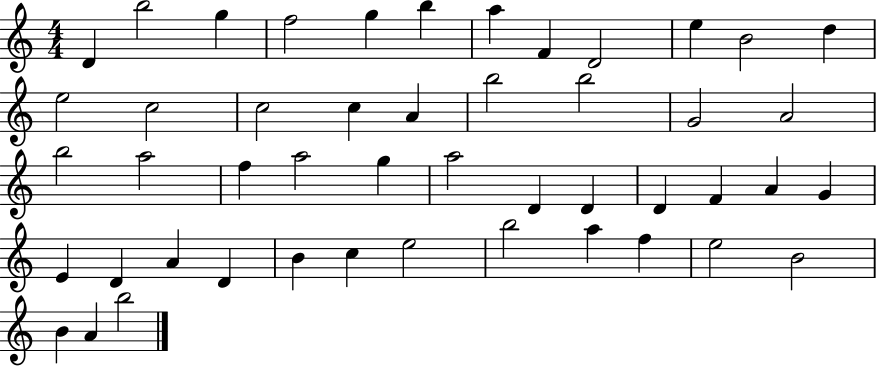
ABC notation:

X:1
T:
M:4/4
L:1/8
K:C
D2 b4 g2 | f4 g2 b2 | a2 F2 D4 | e2 B4 d2 |
e4 c4 | c4 c2 A2 | b4 b4 | G4 A4 |
b4 a4 | f2 a4 g2 | a4 D2 D2 | D2 F2 A2 G2 |
E2 D2 A2 D2 | B2 c2 e4 | b4 a2 f2 | e4 B4 |
B2 A2 b4 |]